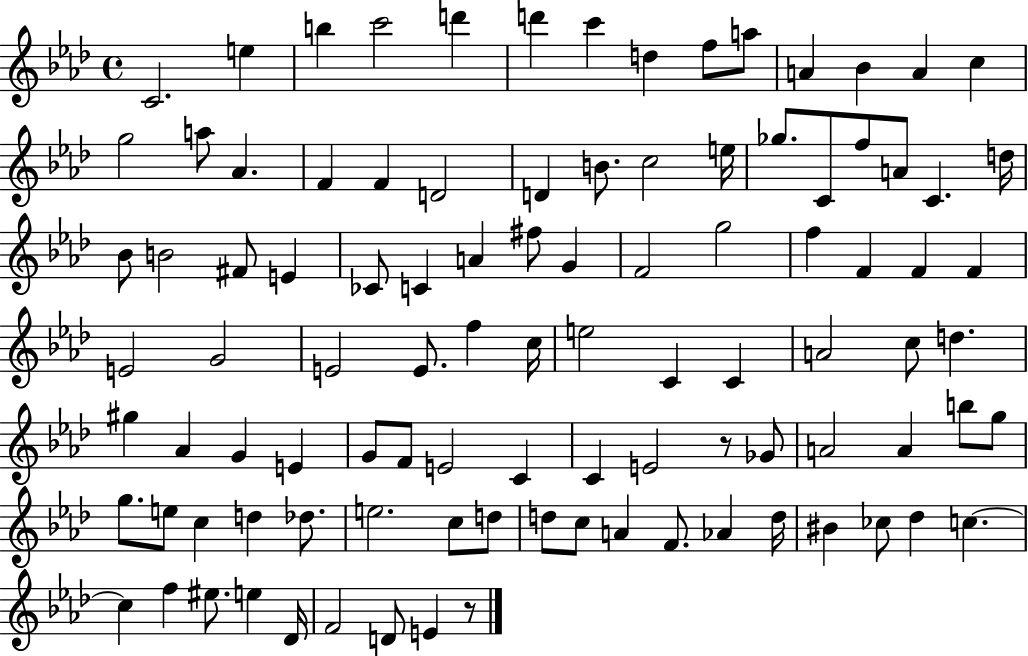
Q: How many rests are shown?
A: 2